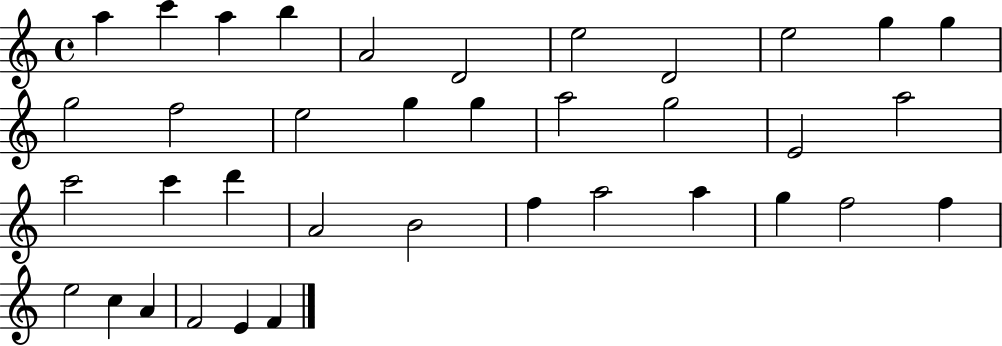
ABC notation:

X:1
T:
M:C
L:1/8
K:C
a2 c'2 a2 b2 | A4 D4 | e4 D4 | e4 g2 g2 |
g4 f4 | e4 g2 g2 | a4 g4 | E4 a4 |
c'4 c'2 d'2 | A4 B4 | f2 a4 a2 | g2 f4 f2 |
e4 c2 A2 | F4 E2 F2 |]